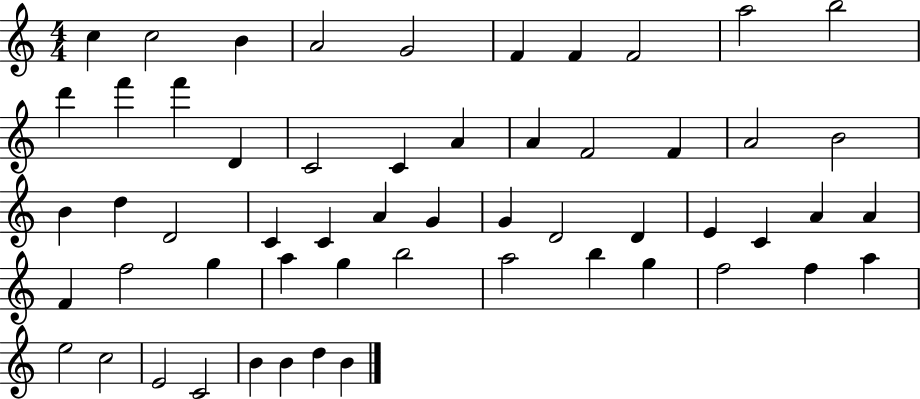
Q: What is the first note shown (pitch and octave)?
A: C5